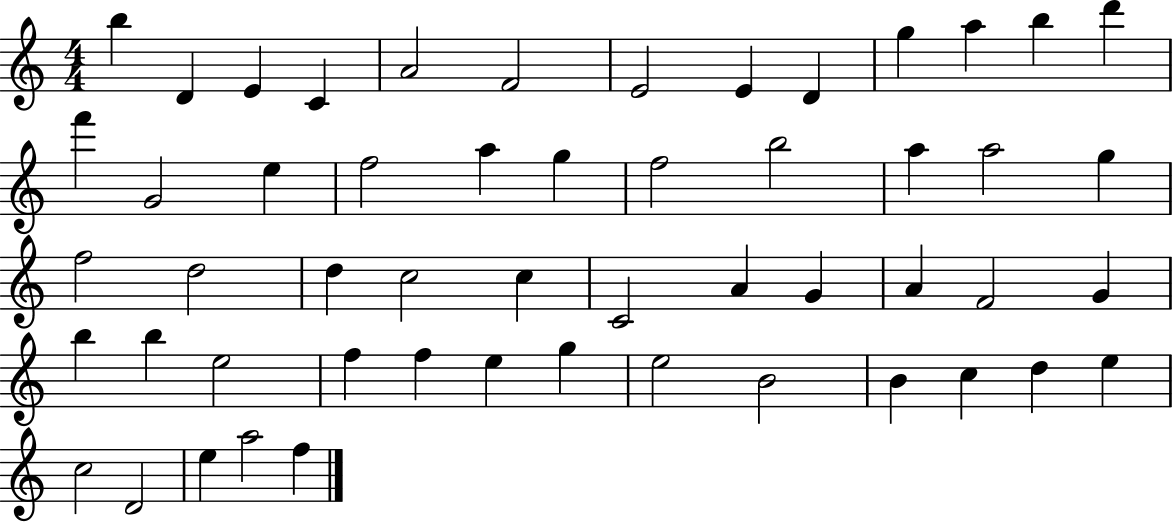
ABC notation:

X:1
T:
M:4/4
L:1/8
K:C
b2 D2 E2 C2 | A4 F4 | E4 E2 D2 | g2 a2 b2 d'2 |
f'2 G4 e2 | f4 a2 g2 | f4 b4 | a2 a4 g2 |
f4 d4 | d2 c4 c2 | C4 A2 G2 | A2 F4 G2 |
b2 b2 e4 | f2 f2 e2 g2 | e4 B4 | B2 c2 d2 e2 |
c4 D4 | e2 a4 f2 |]